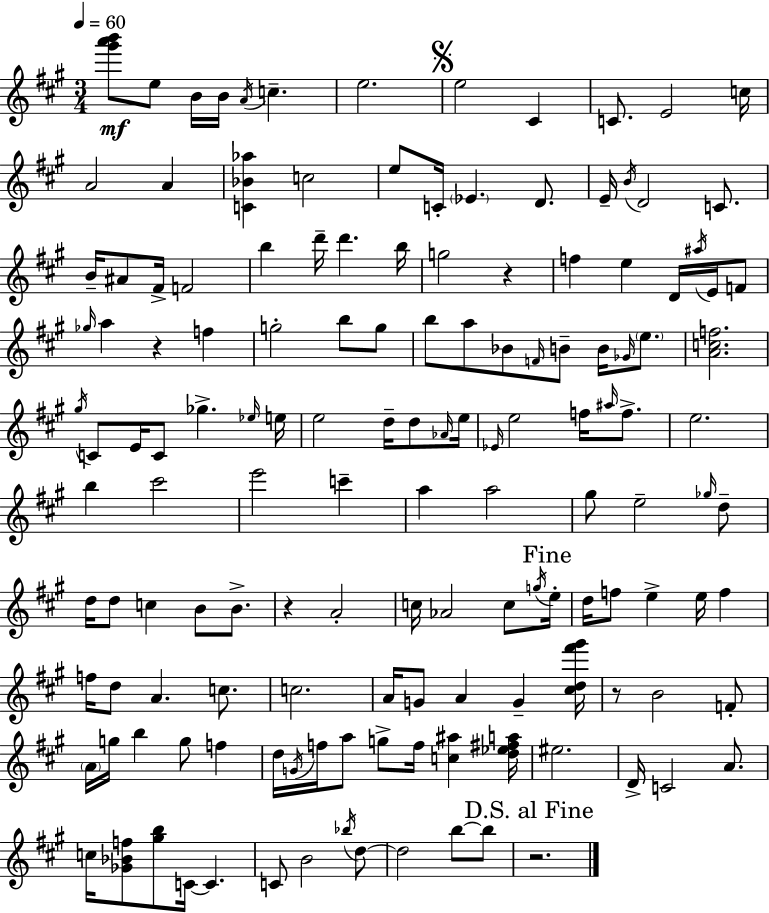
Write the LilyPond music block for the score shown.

{
  \clef treble
  \numericTimeSignature
  \time 3/4
  \key a \major
  \tempo 4 = 60
  <gis''' a''' b'''>8\mf e''8 b'16 b'16 \acciaccatura { a'16 } c''4.-- | e''2. | \mark \markup { \musicglyph "scripts.segno" } e''2 cis'4 | c'8. e'2 c''16 | \break a'2 a'4 | <c' bes' aes''>4 c''2 | e''8 c'16-. \parenthesize ees'4. d'8. | e'16-- \acciaccatura { b'16 } d'2 c'8. | \break b'16-- ais'8 fis'16-> f'2 | b''4 d'''16-- d'''4. b''16 | g''2 r4 | f''4 e''4 d'16 \acciaccatura { ais''16 } e'16 f'8 | \break \grace { ges''16 } a''4 r4 f''4 | g''2-. b''8 g''8 | b''8 a''8 bes'8 \grace { f'16 } b'8-- b'16 \grace { ges'16 } \parenthesize e''8. | <a' c'' f''>2. | \break \acciaccatura { gis''16 } c'8 e'16 c'8 ges''4.-> \grace { ees''16 } e''16 | e''2 d''16-- d''8 \grace { aes'16 } e''16 | \grace { ees'16 } e''2 f''16 \grace { ais''16 } f''8.-> | e''2. | \break b''4 cis'''2 | e'''2 c'''4-- | a''4 a''2 | gis''8 e''2-- \grace { ges''16 } d''8-- | \break d''16 d''8 c''4 b'8 b'8.-> | r4 a'2-. | c''16 aes'2 c''8 \acciaccatura { g''16 } e''16-. | \once \override Score.RehearsalMark.break-visibility = #begin-of-line-invisible \once \override Score.RehearsalMark.self-alignment-X = #RIGHT \mark "Fine" d''16 f''8 e''4-> e''16 f''4 | \break f''16 d''8 a'4. c''8. | c''2. | a'16 g'8 a'4 g'4-- <cis'' d'' fis''' gis'''>16 | r8 b'2 f'8-. | \break \parenthesize a'16 g''16 b''4 g''8 f''4 | d''16 \acciaccatura { g'16 } f''16 a''8 g''8-> f''16 <c'' ais''>4 <d'' ees'' fis'' a''>16 | eis''2. | d'16-> c'2 a'8. | \break c''16 <ges' bes' f''>8 <gis'' b''>8 c'16~ c'4. | c'8 b'2 \acciaccatura { bes''16 } d''8~ | d''2 b''8~ b''8 | r2. | \break \once \override Score.RehearsalMark.break-visibility = #begin-of-line-invisible \once \override Score.RehearsalMark.self-alignment-X = #RIGHT \mark "D.S. al Fine" \bar "|."
}